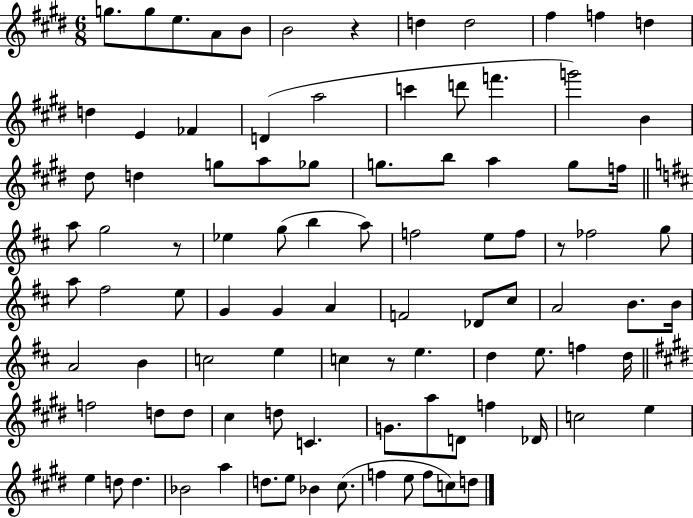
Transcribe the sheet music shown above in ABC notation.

X:1
T:
M:6/8
L:1/8
K:E
=g3/2 =g e3/2 A B | B4 z2 | =d2 =d4 | f2 =f2 =d2 |
=d2 E2 _F2 | (=D2 a4 | =c'2 =d' =f'3 | =g'4) B2 |
d =d2 =g a _g | =g3/2 b a2 =g =f/2 ||
K:D
a g4 z | _e2 (g b2 a) | =f4 e =f | z _f4 g |
a f4 e | G2 G2 A2 | =F4 _D c | A4 B3/2 B/2 |
A4 B2 | =c4 e2 | =c2 z e3 | d2 e3/2 =f2 d/2 ||
K:E
=f4 =d =d | c2 =d =C3 | =G3/2 a =D =f2 _D/2 | =c4 e2 |
e2 =d =d3 | _B4 a2 | =d3/2 e _B2 (c3/2 | =f2 e =f =c) =d |]